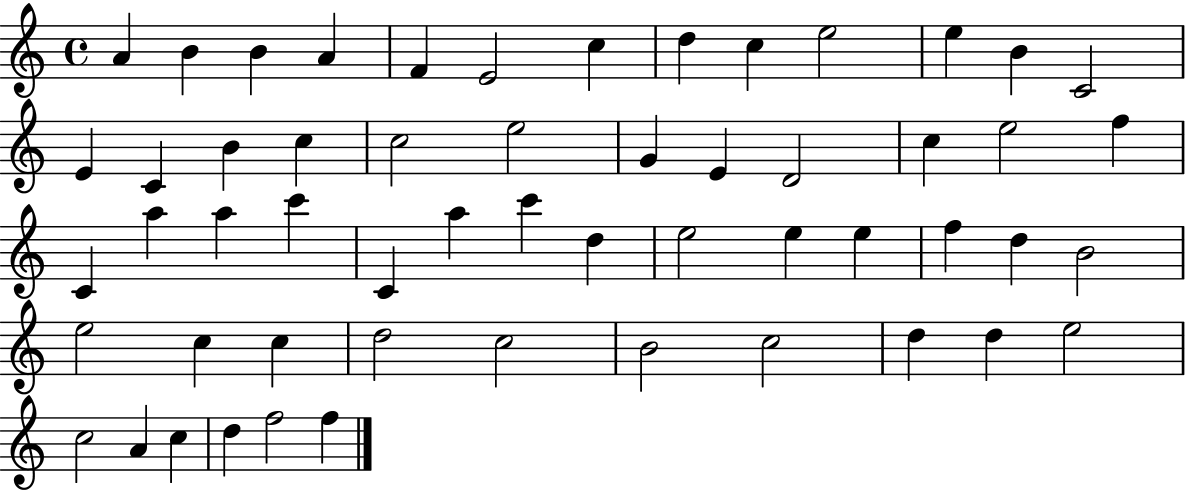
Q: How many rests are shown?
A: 0